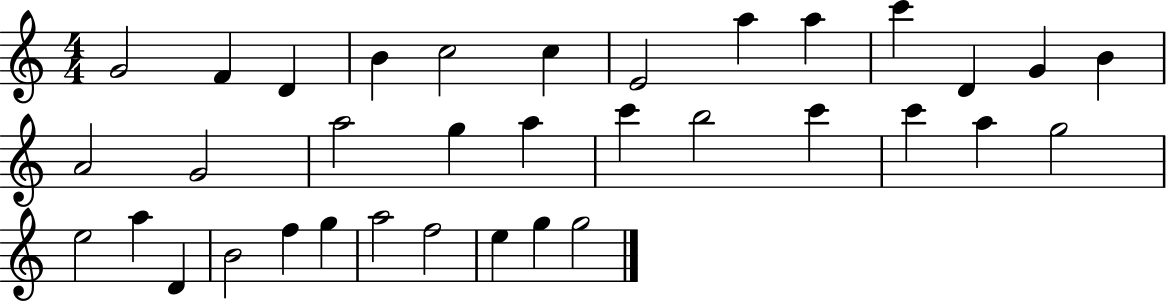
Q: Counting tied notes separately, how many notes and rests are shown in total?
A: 35